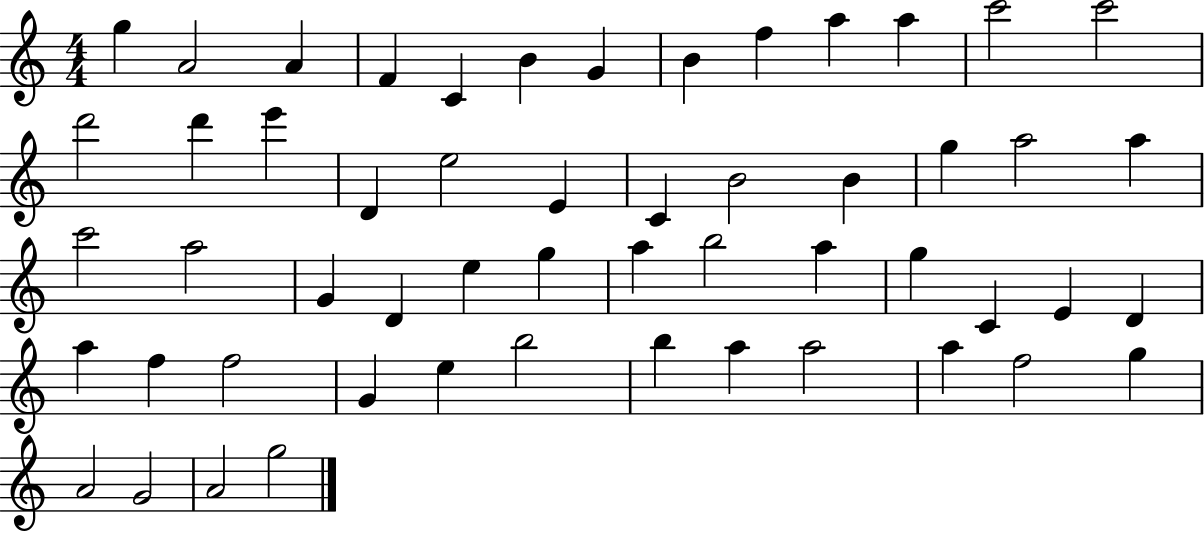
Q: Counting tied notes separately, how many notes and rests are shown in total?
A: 54